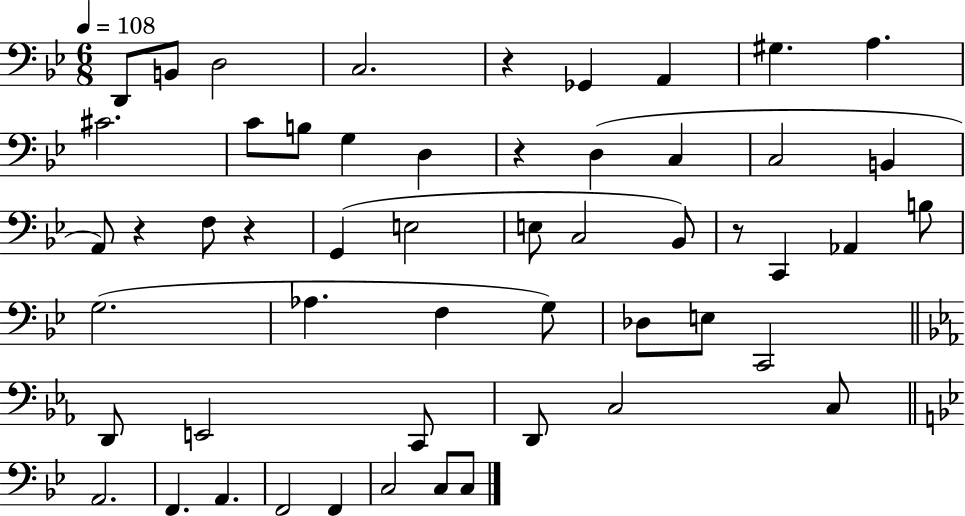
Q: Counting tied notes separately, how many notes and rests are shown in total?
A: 53